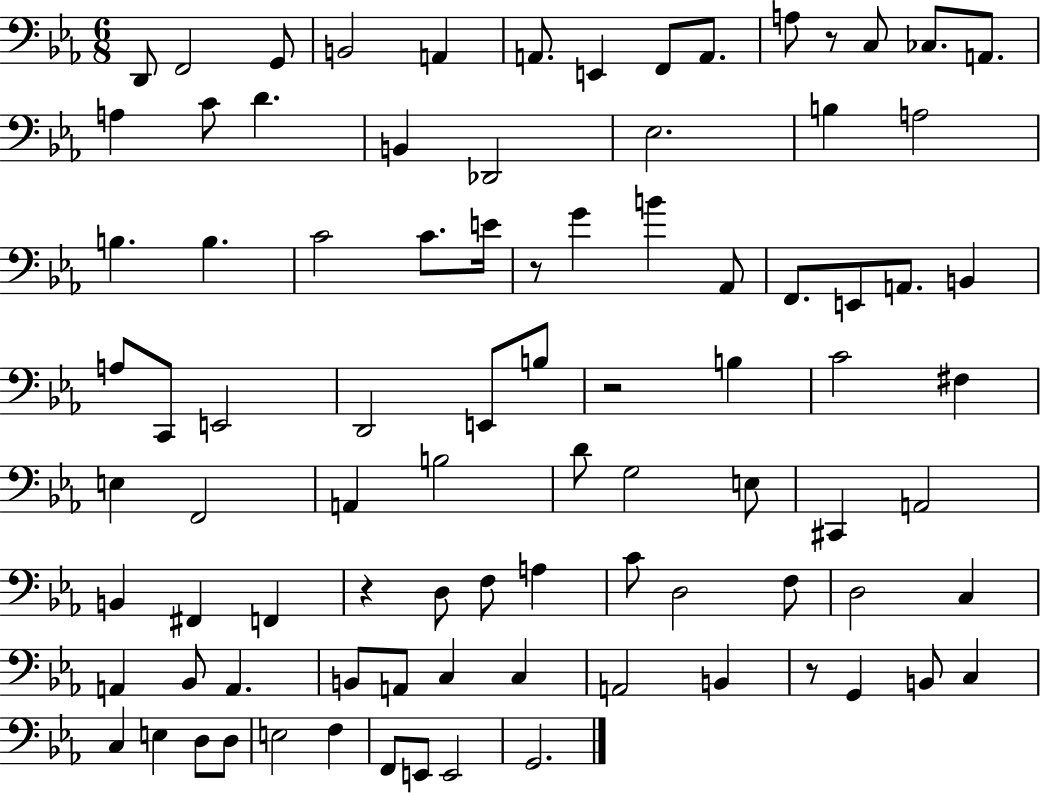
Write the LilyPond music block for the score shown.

{
  \clef bass
  \numericTimeSignature
  \time 6/8
  \key ees \major
  d,8 f,2 g,8 | b,2 a,4 | a,8. e,4 f,8 a,8. | a8 r8 c8 ces8. a,8. | \break a4 c'8 d'4. | b,4 des,2 | ees2. | b4 a2 | \break b4. b4. | c'2 c'8. e'16 | r8 g'4 b'4 aes,8 | f,8. e,8 a,8. b,4 | \break a8 c,8 e,2 | d,2 e,8 b8 | r2 b4 | c'2 fis4 | \break e4 f,2 | a,4 b2 | d'8 g2 e8 | cis,4 a,2 | \break b,4 fis,4 f,4 | r4 d8 f8 a4 | c'8 d2 f8 | d2 c4 | \break a,4 bes,8 a,4. | b,8 a,8 c4 c4 | a,2 b,4 | r8 g,4 b,8 c4 | \break c4 e4 d8 d8 | e2 f4 | f,8 e,8 e,2 | g,2. | \break \bar "|."
}